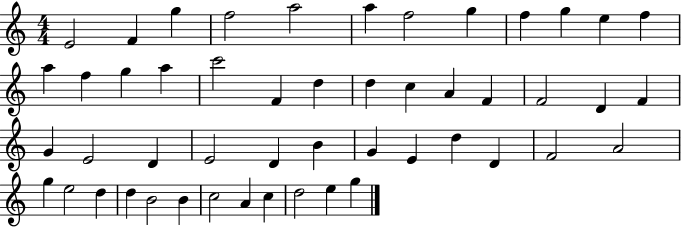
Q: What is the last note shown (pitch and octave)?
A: G5